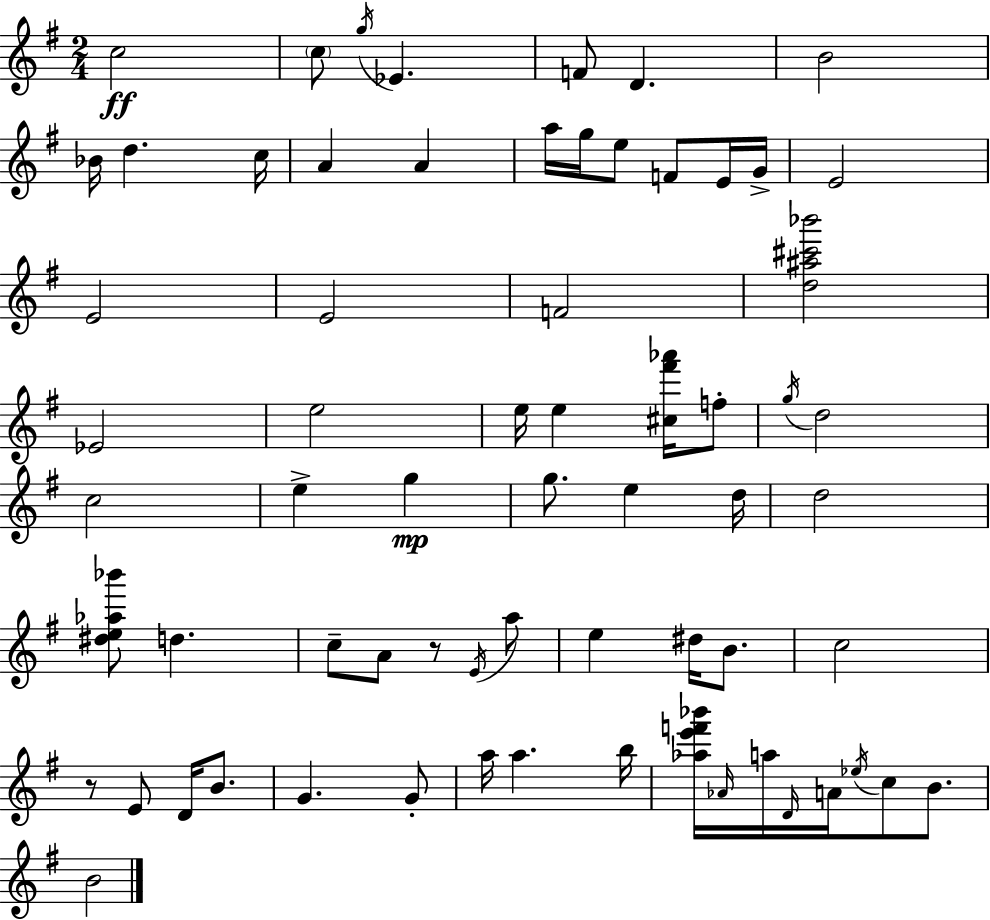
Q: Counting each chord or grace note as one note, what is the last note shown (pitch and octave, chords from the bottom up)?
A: B4